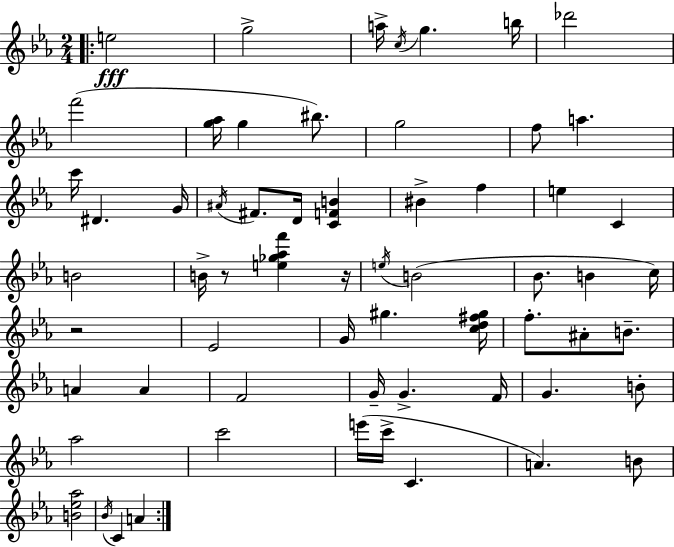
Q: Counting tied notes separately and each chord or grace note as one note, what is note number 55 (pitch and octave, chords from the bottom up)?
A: B4